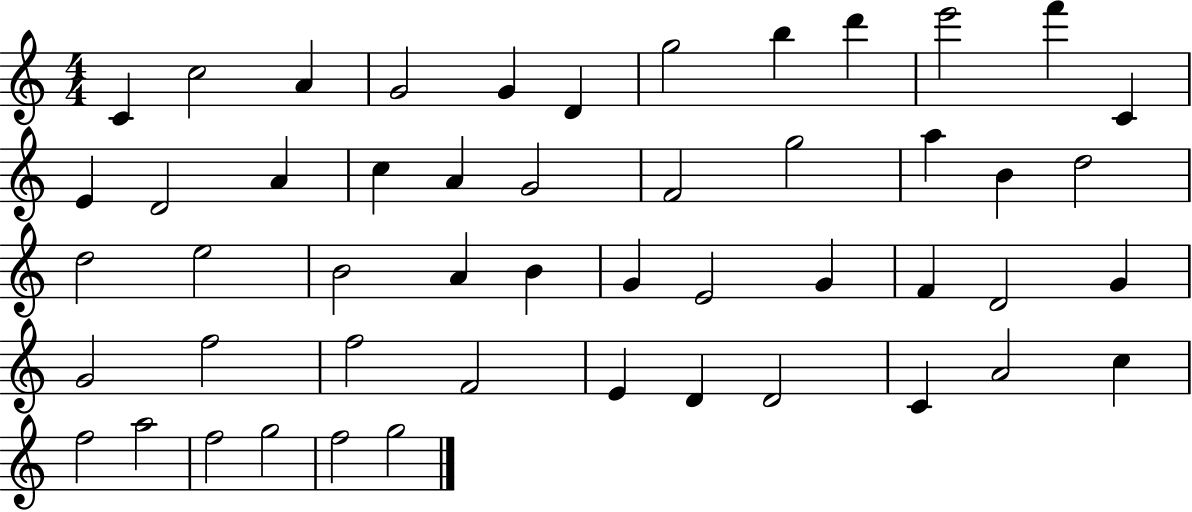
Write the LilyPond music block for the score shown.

{
  \clef treble
  \numericTimeSignature
  \time 4/4
  \key c \major
  c'4 c''2 a'4 | g'2 g'4 d'4 | g''2 b''4 d'''4 | e'''2 f'''4 c'4 | \break e'4 d'2 a'4 | c''4 a'4 g'2 | f'2 g''2 | a''4 b'4 d''2 | \break d''2 e''2 | b'2 a'4 b'4 | g'4 e'2 g'4 | f'4 d'2 g'4 | \break g'2 f''2 | f''2 f'2 | e'4 d'4 d'2 | c'4 a'2 c''4 | \break f''2 a''2 | f''2 g''2 | f''2 g''2 | \bar "|."
}